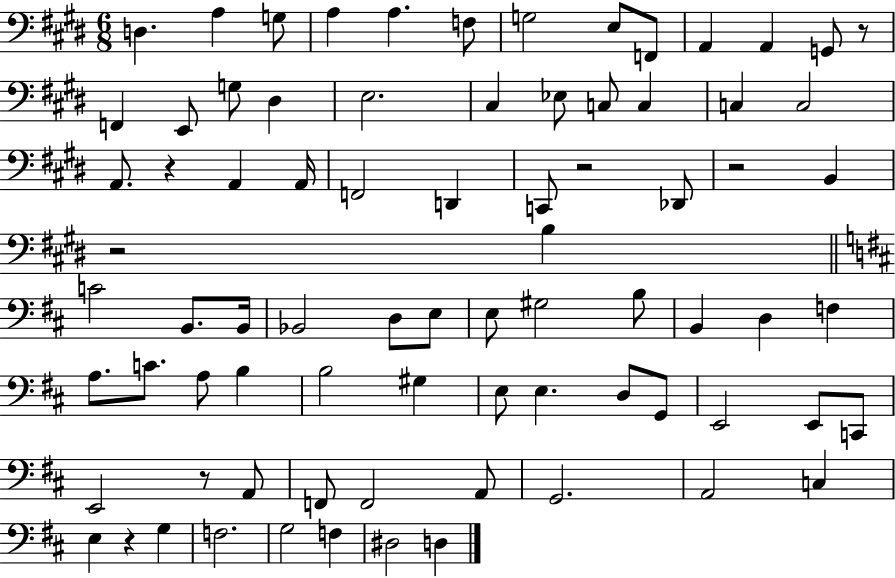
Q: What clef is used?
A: bass